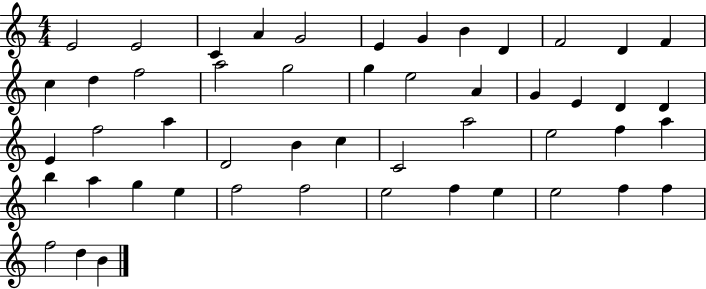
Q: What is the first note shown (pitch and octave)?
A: E4